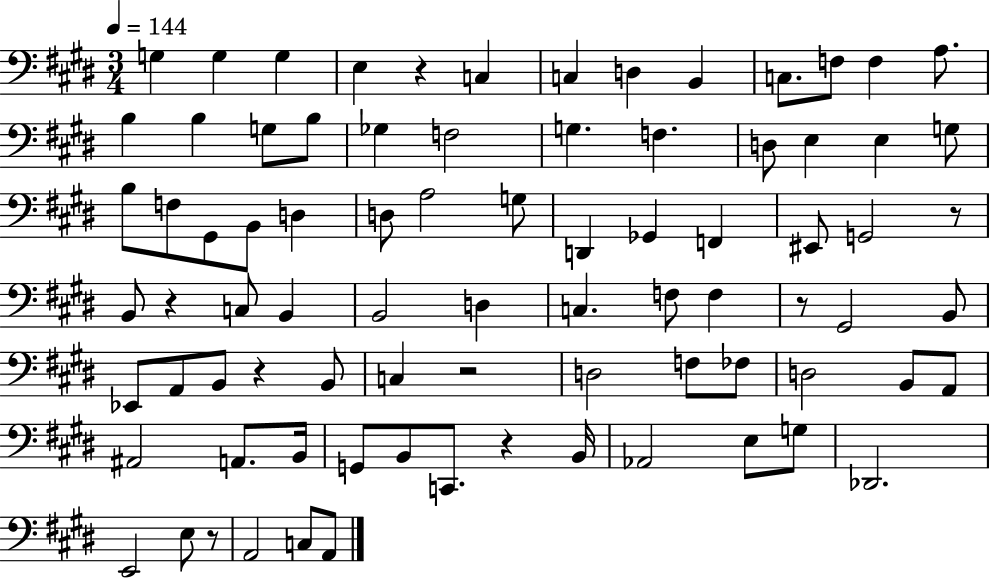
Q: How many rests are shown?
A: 8